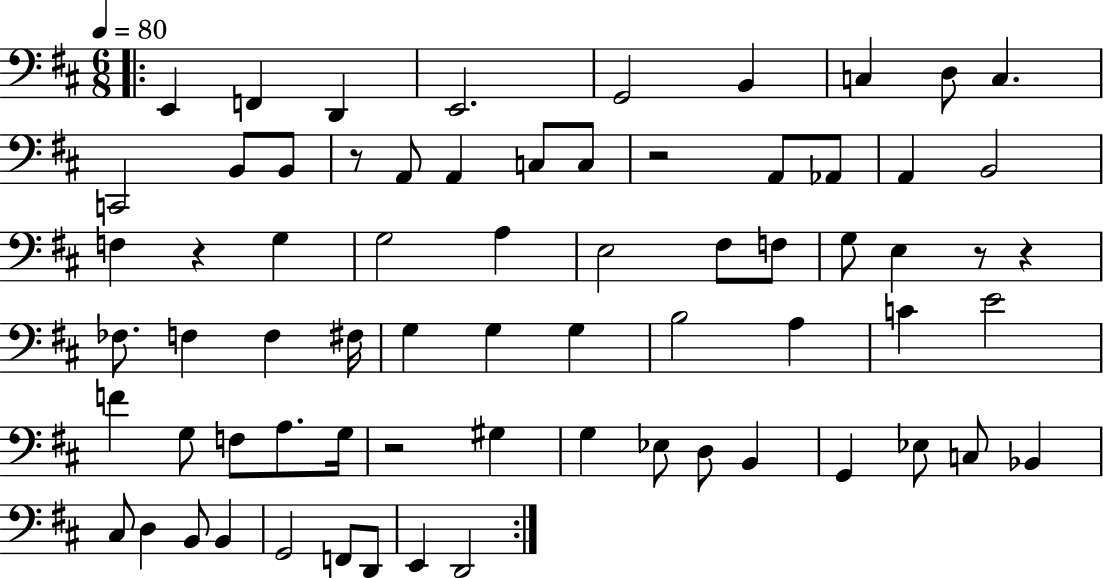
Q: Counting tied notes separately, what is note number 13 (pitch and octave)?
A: A2